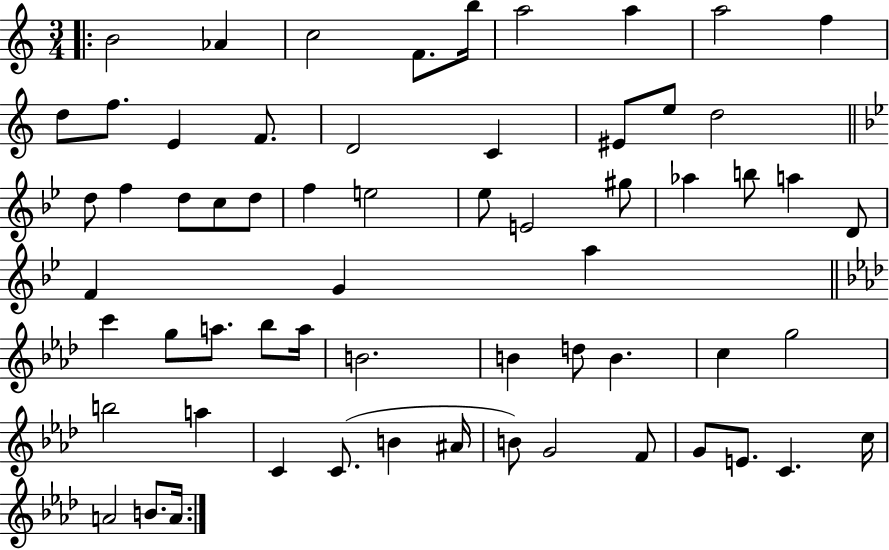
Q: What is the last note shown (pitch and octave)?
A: A4